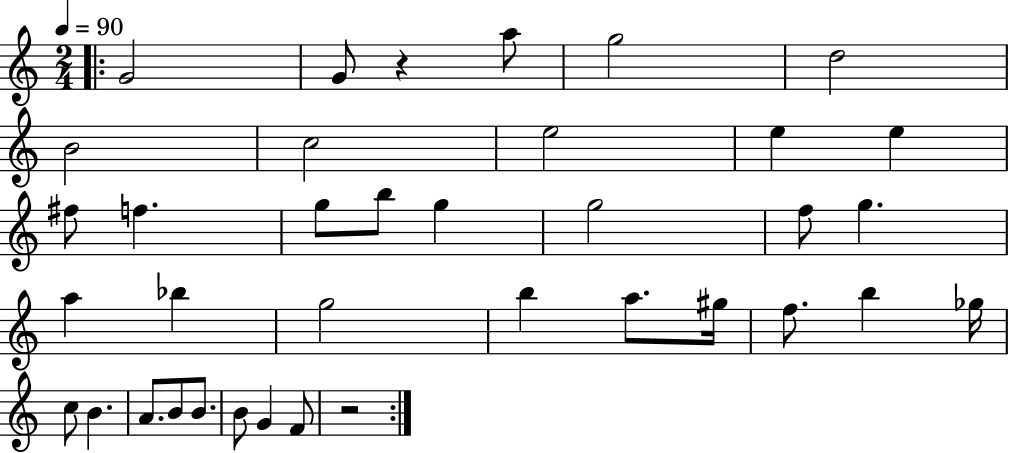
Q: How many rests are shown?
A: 2